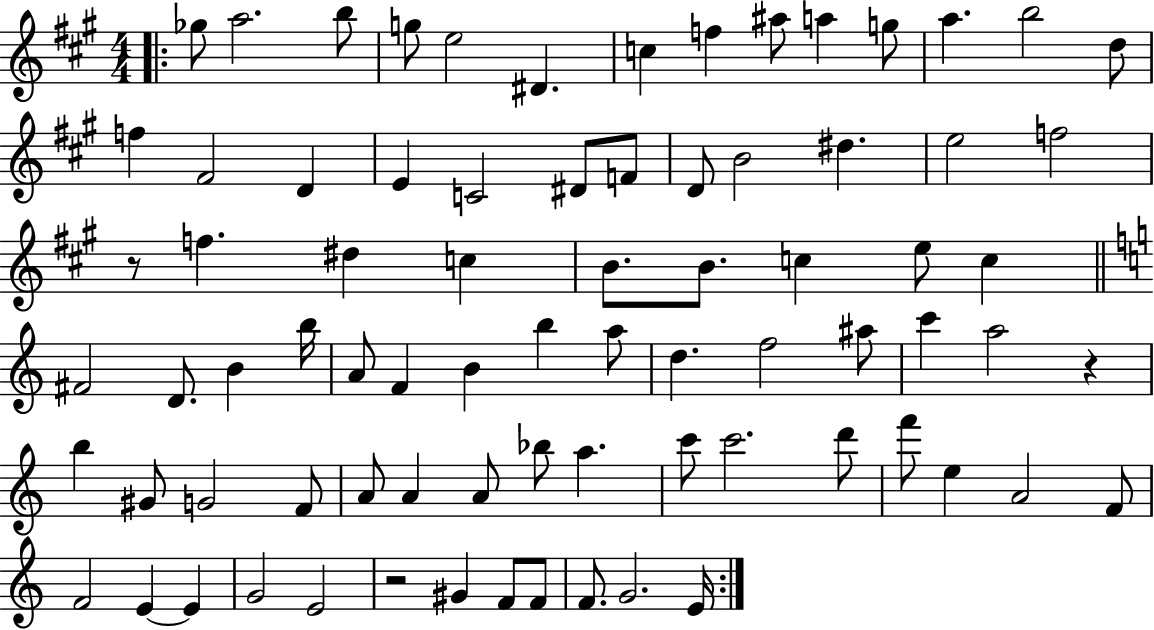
X:1
T:
M:4/4
L:1/8
K:A
|: _g a6 b | =g e4 ^D3 | =c2 =f2 ^a =a2 =g | a3 b4 d |
=f2 ^F4 D2 | E2 =C4 ^D =F | D B4 ^d3 | e4 =f4 |
z =f3 ^d2 =c2 | B3/2 B3/2 =c2 e =c2 ||
K:C
^F4 D3/2 B2 b/2 | A F2 B2 b2 a | d3 f4 ^a | c'2 a4 z2 |
b2 ^G =G4 F | A A2 A _b a3 | c' c'6 d' | f' e2 A4 F |
F4 E2- E2 | G4 E4 | z4 ^G2 F F | F3/2 G6 E/2 :|